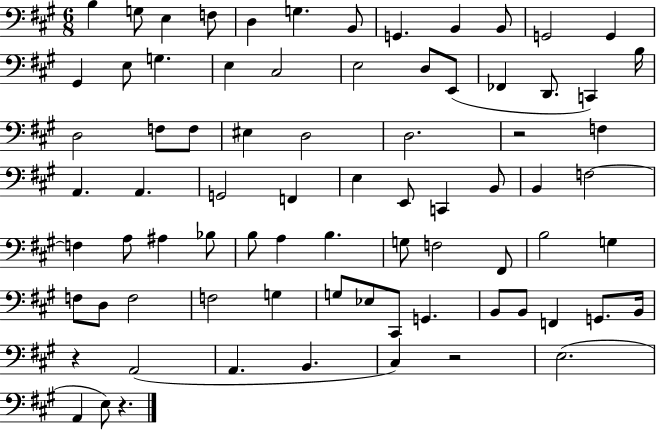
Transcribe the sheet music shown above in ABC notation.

X:1
T:
M:6/8
L:1/8
K:A clef=bass
B,2 =G, E,2 =F, | D,2 =G,3 B,, | =G,,3 B,,2 B,, | =G,,4 =G,,2 |
G,,2 E, =G,3 | E,2 C,4 | E,4 D, (E,, | _F,,2 D,,3/2 =C,,2) B,/2 |
D,4 =F, =F, | ^E,2 D,4 | D,6 | z4 =F,2 |
A,,3 A,,3 | =G,,4 =F,,2 | E,2 E,, =C,,2 B,, | B,,2 =F,4- |
=F,2 A, ^A,2 _B, | B, A,2 B,3 | =G, =F,4 ^F,, | B,4 =G,2 |
=F, D, =F,4 | =F,4 =G,2 | =G, _E, C,, =G,,3 | B,, B,, =F,,2 =G,,3/2 B,,/2 |
z2 (A,,4 | A,,3 B,,3 | C,2) z4 | (E,6 |
A,,2 E,) z3 |]